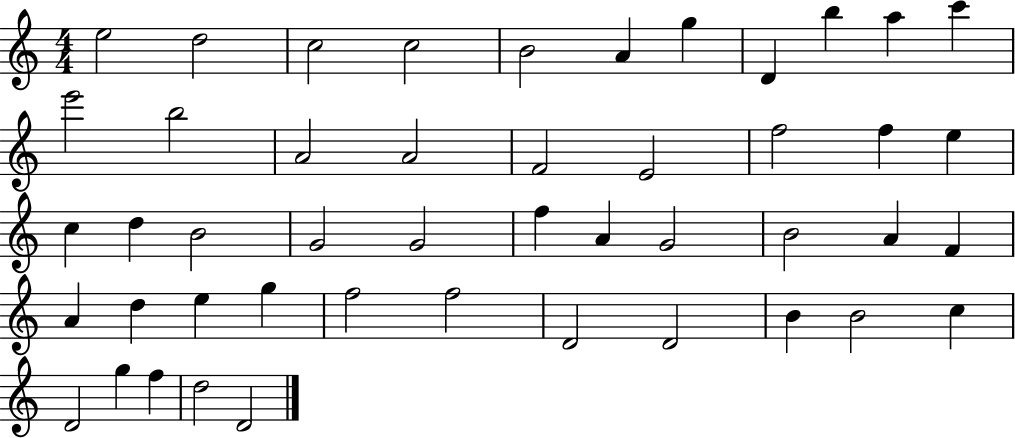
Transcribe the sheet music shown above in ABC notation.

X:1
T:
M:4/4
L:1/8
K:C
e4 d4 | c4 c4 | B4 A2 g2 | D2 b2 a2 c'2 |
e'4 b4 | A4 A4 | F4 E4 | f4 f2 e2 |
c2 d2 B4 | G4 G4 | f2 A2 G4 | B4 A2 F2 |
A2 d2 e2 g2 | f4 f4 | D4 D4 | B2 B4 c2 |
D4 g2 f2 | d4 D4 |]